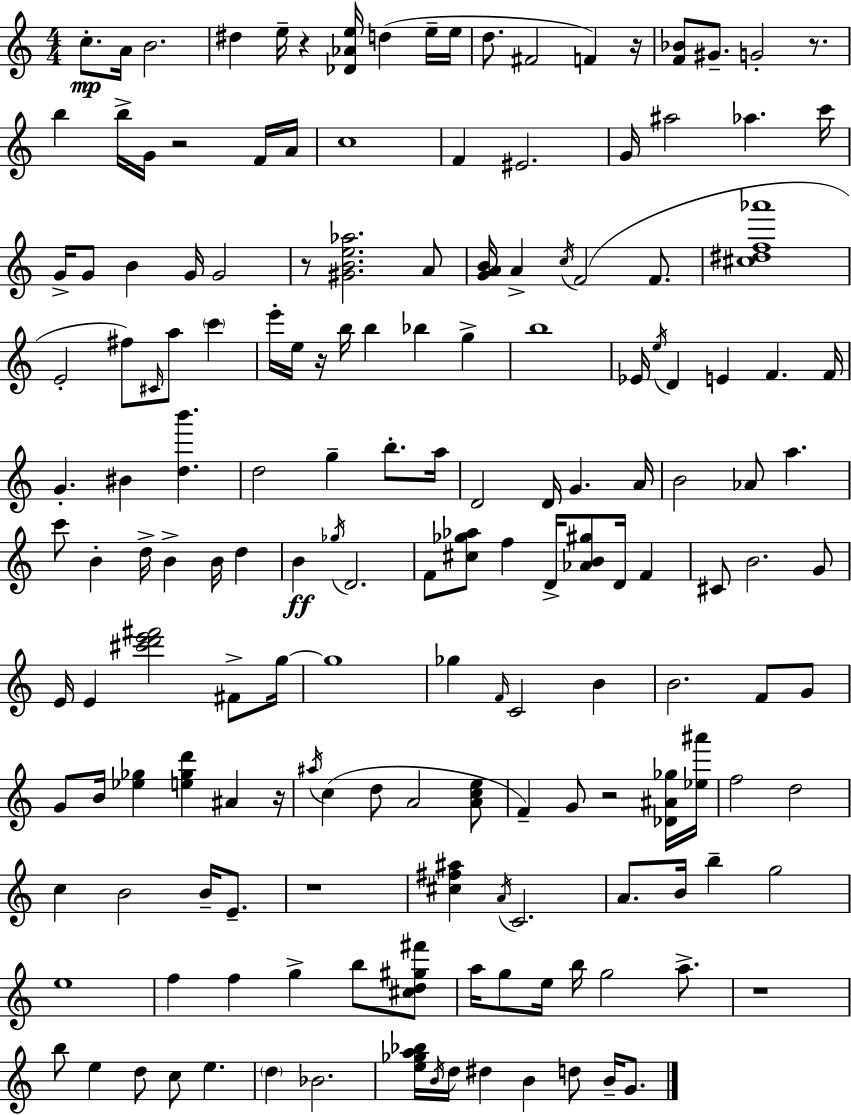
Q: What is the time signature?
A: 4/4